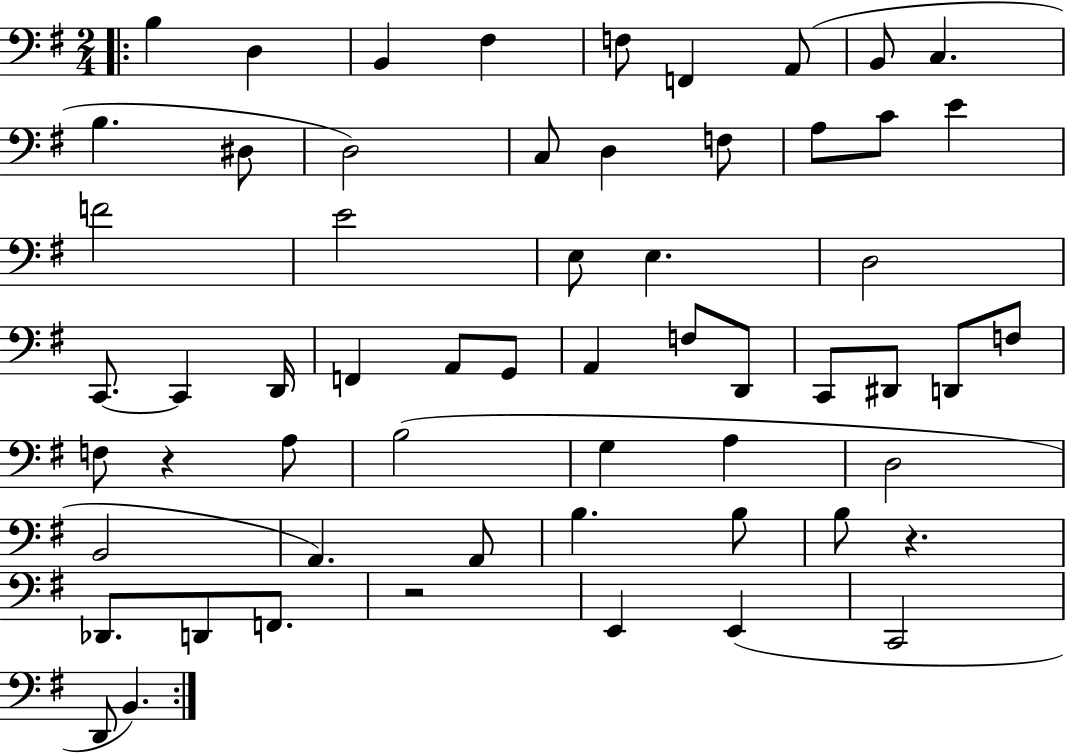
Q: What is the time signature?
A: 2/4